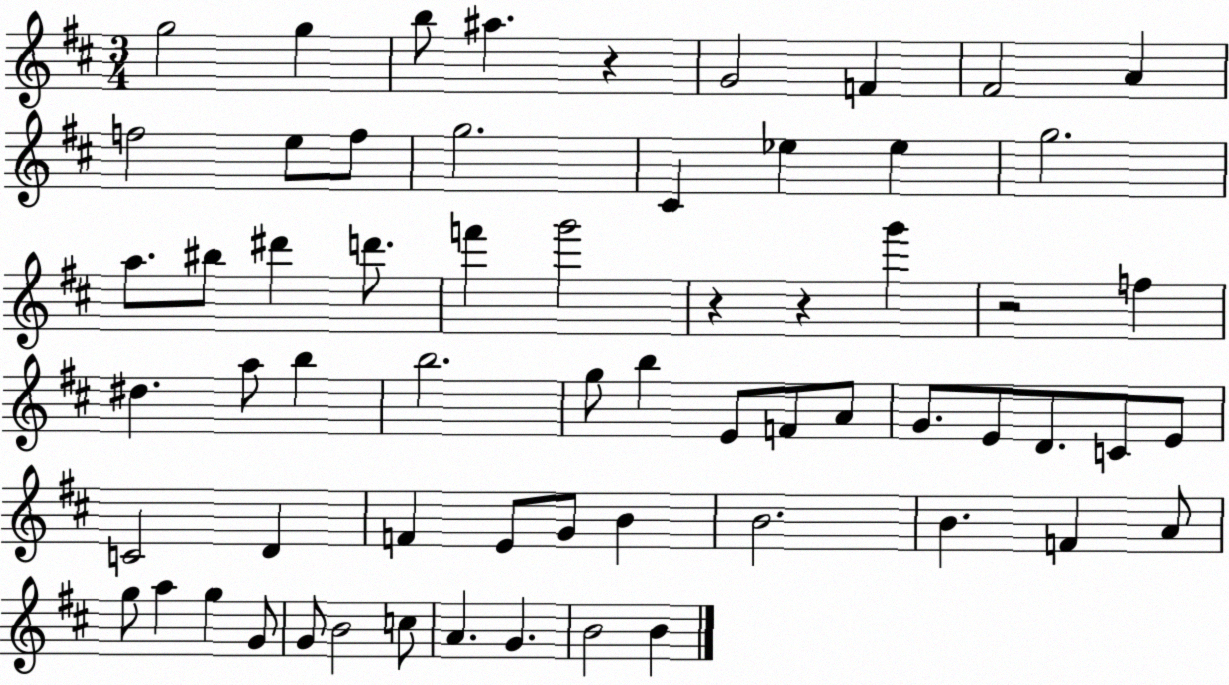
X:1
T:
M:3/4
L:1/8
K:D
g4 g2 | b ^a3 z2 | G4 =F2 | F4 A2 |
=f4 e =f | g6 | C2 _e2 _e2 | g6 |
a3/2 ^b ^d'2 =d'3/2 | =f'2 g'4 | z2 z2 g'2 | z4 =f2 |
^d3 a b2 | b6 | g b2 E =F A | G3/2 E D3/2 =C E |
=C4 D2 | =F2 E G B2 | B6 | B3 =F2 A |
g a2 g2 G | G B4 =c | A3 G3 | B4 B2 |]